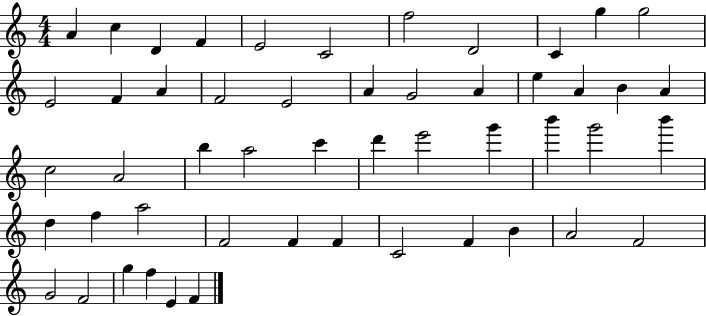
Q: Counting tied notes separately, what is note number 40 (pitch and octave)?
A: F4